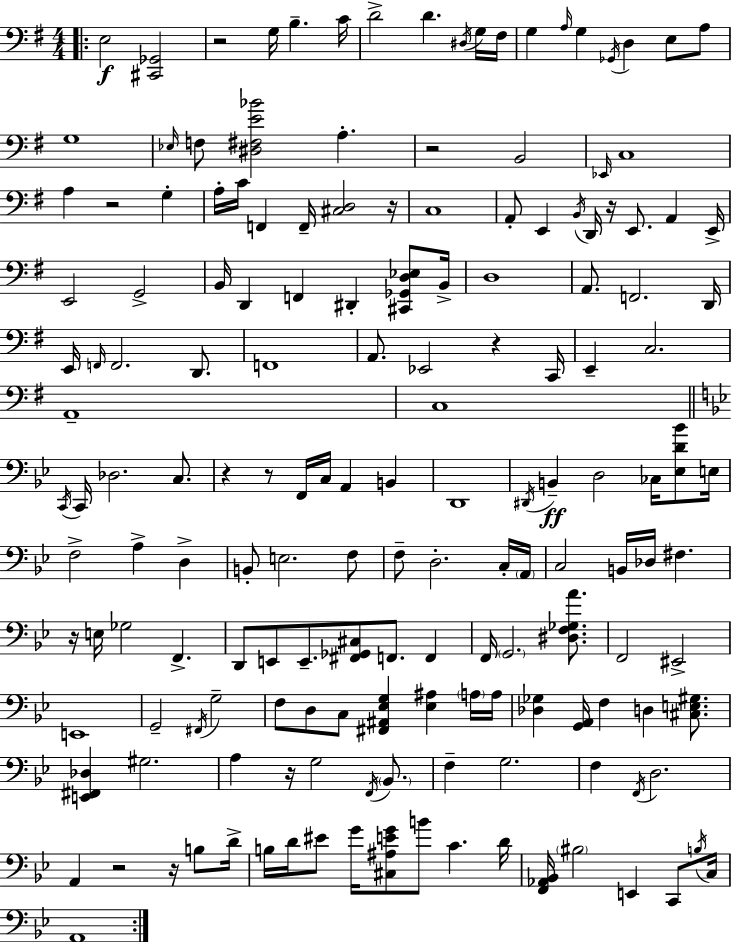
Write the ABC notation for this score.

X:1
T:
M:4/4
L:1/8
K:Em clef=bass
|: !f!E,4 [^C,,_G,,]4 | z4 G,/2 !tenuto!B,3 C/2 | !accent!D4 D3 {/^D,/2} G,/2 F,/2 | G,2 {A,/2} G,2 {/_G,,/2} D,2 E, A, |
G,8 | {_E,/2} =F, [^D,^F,=E_B]4 .A,3 | z4 B,,4 | {_E,,/2} C,8 |
A,2 z4 .G,2 | .A,/2 C/2 =F,,2 !tenuto!=F,,/2 [^C,D,]4 z/2 | C,8 | .A,, E,,2 {/B,,/2} D,,/2 z/2 E,,3/2 A,,2 !accent!E,,/2 |
E,,4 !accent!G,,4 | B,,/2 D,,2 =F,,2 .^D,,2 [^C,,_G,,=D,_E,] !accent!B,,/2 | D,8 | A,,3/2 =F,,6 D,,/2 |
E,,/2 {=F,,/2} =F,,6 D,,3/2 | =F,,8 | A,,3/2 _E,,4 z2 C,,/2 | !tenuto!E,,2 C,6 |
!tenuto!A,,8 | C,8 ||
K:Bb clef=bass
{/C,,/2} C,,/2 _D,6 C,3/2 | z2 z F,,/2 C,/2 A,,2 =B,,2 | D,,8 | {/^D,,/2} !ff!!tenuto!=B,,2 =D,4 _C,/2 [E,=D_B] =E,/2 |
!accent!F,4 !accent!A,2 !accent!D,2 | .=B,, =E,6 F, | !tenuto!F, .D,6 .C,/2 A,,/2 | C,4 =B,,/2 _D,/2 ^F,3 |
z/2 =E,/2 _G,4 !accent!F,,3 | D,, =E,, !tenuto!=E,,3/2 [^F,,_G,,^C,] =F,,3/2 =F,,2 | F,,/2 G,,6 [^D,F,_G,A]3/2 | F,,4 !accent!^E,,4 |
=E,,8 | !tenuto!G,,4 {/^F,,/2} !tenuto!G,4 | F, D, C, [^F,,^A,,E,G,]2 [E,^A,]2 =A,/2 =A,/2 | [_D,_G,]2 [=G,,A,,]/2 F,2 =D,2 [^C,=E,^G,]3/2 |
[=E,,^F,,_D,]2 ^G,6 | A,2 z/2 G,4 {/F,,/2} B,,3/2 | !tenuto!F,2 G,6 | F,2 {/F,,/2} D,6 |
A,,2 z4 z/2 =B, !accent!D/2 | =B,/2 D/2 ^E G/2 [^C,^A,=EG] =B =C3 D/2 | [F,,_A,,B,,]/2 ^B,4 =E,,2 C,, {/=B,/2} C,/2 | A,,8 :|